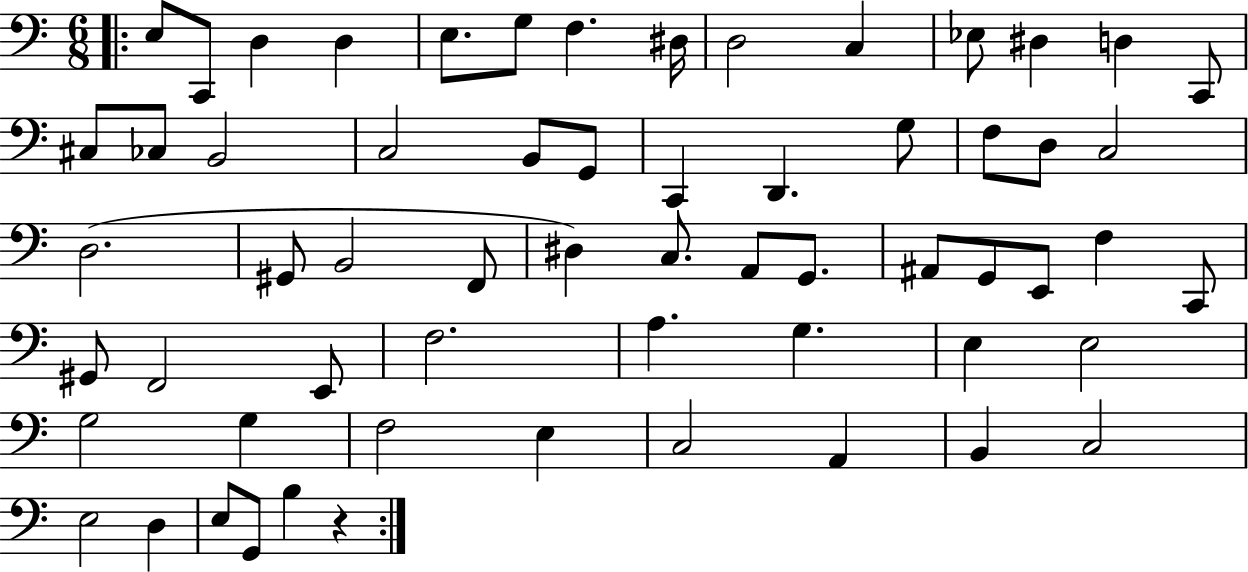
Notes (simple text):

E3/e C2/e D3/q D3/q E3/e. G3/e F3/q. D#3/s D3/h C3/q Eb3/e D#3/q D3/q C2/e C#3/e Cb3/e B2/h C3/h B2/e G2/e C2/q D2/q. G3/e F3/e D3/e C3/h D3/h. G#2/e B2/h F2/e D#3/q C3/e. A2/e G2/e. A#2/e G2/e E2/e F3/q C2/e G#2/e F2/h E2/e F3/h. A3/q. G3/q. E3/q E3/h G3/h G3/q F3/h E3/q C3/h A2/q B2/q C3/h E3/h D3/q E3/e G2/e B3/q R/q